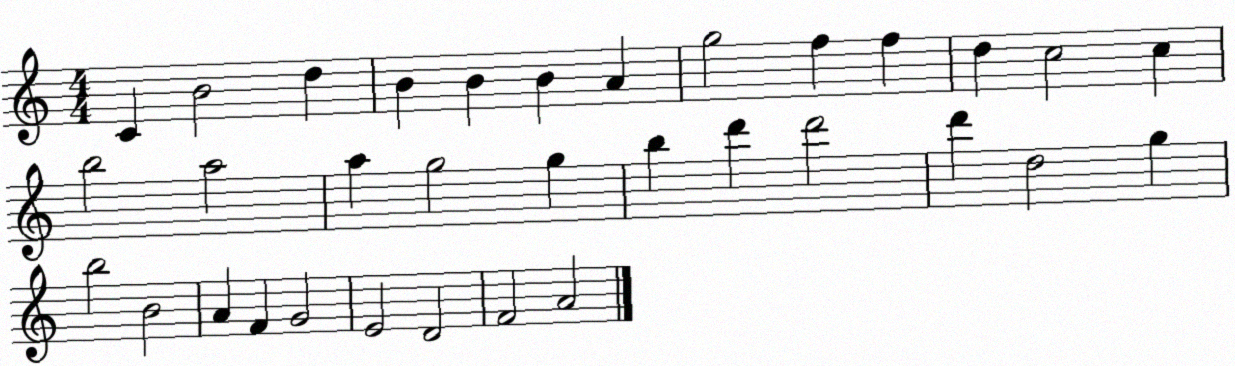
X:1
T:
M:4/4
L:1/8
K:C
C2 B4 d2 | B2 B2 B2 A2 | g4 f2 f2 | d2 c4 c2 |
b4 a4 | a2 g4 g2 | b2 d'2 d'4 | d'2 d4 g2 |
b4 B4 | A2 F2 G4 | E4 D4 | F4 A4 |]